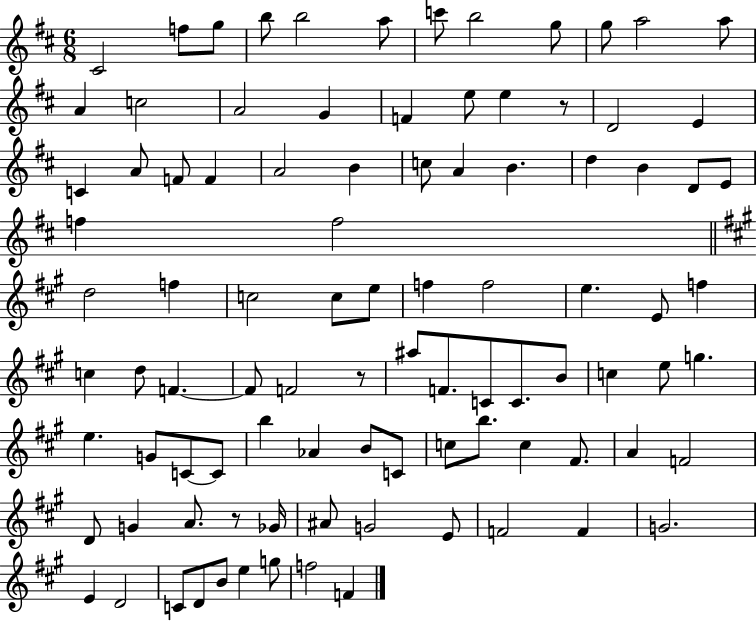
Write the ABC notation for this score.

X:1
T:
M:6/8
L:1/8
K:D
C4 =f g | b b4 a | =c' b4 g | g a4 a |
A2 =c4 | A4 G2 | =F2 e e2 z | D4 E2 |
=C2 A =F =F2 | A4 B2 | =c A2 B3 | d2 B2 D E |
=f2 =f4 ||
K:A
d4 =f2 | =c4 =c e | =f2 =f4 | e3 E =f2 |
=c2 d =F3- | =F =F4 z | ^a =F3/2 =C =C3/2 B | =c2 e =g3 |
e3 =G =C- =C | b2 _A2 B =C | =c b3/2 =c2 F3/2 | A2 =F4 |
D =G2 A3/2 z _G/2 | ^A =G4 E | =F4 =F2 | =G6 |
E2 D4 | =C D B e2 =g | =f4 =F2 |]